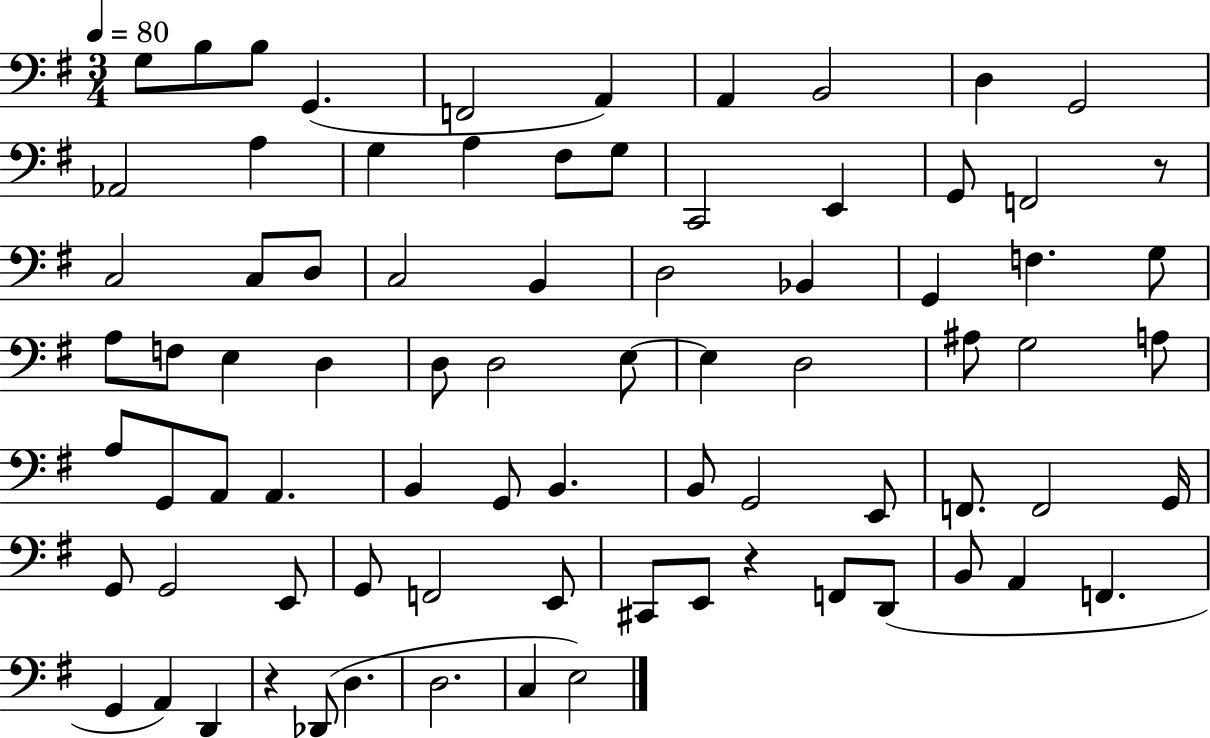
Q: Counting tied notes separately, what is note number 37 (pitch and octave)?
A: E3